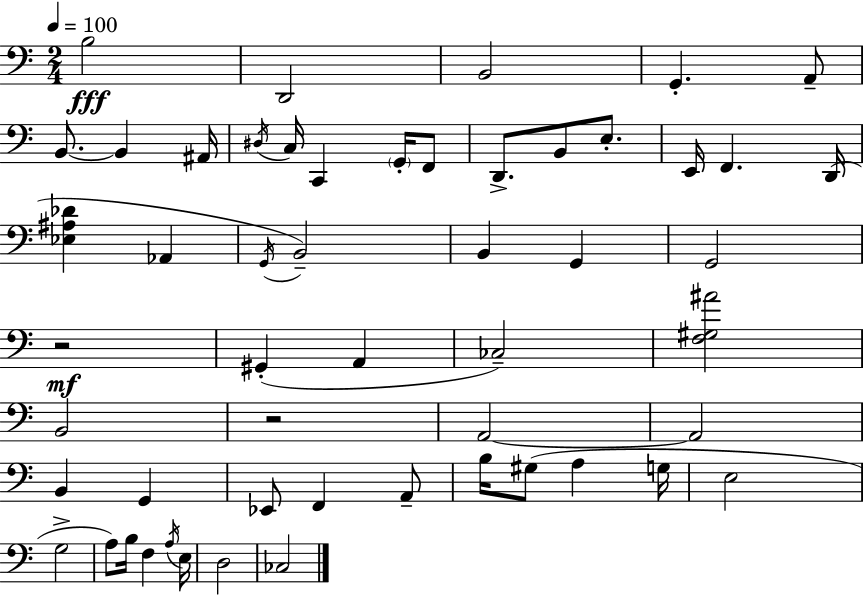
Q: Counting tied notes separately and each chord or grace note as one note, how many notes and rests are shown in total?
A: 53